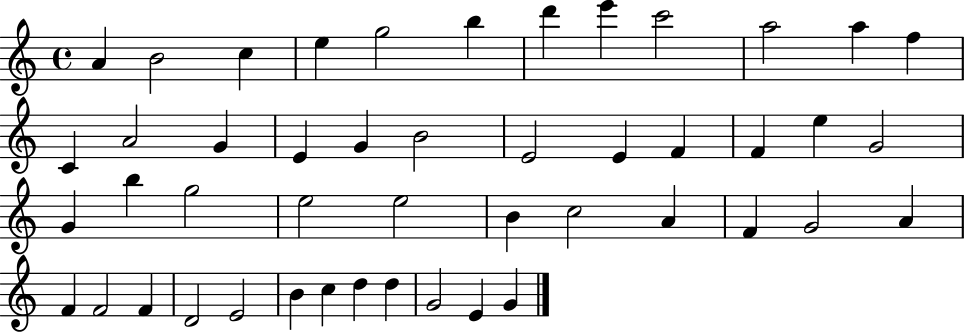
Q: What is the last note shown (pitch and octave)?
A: G4